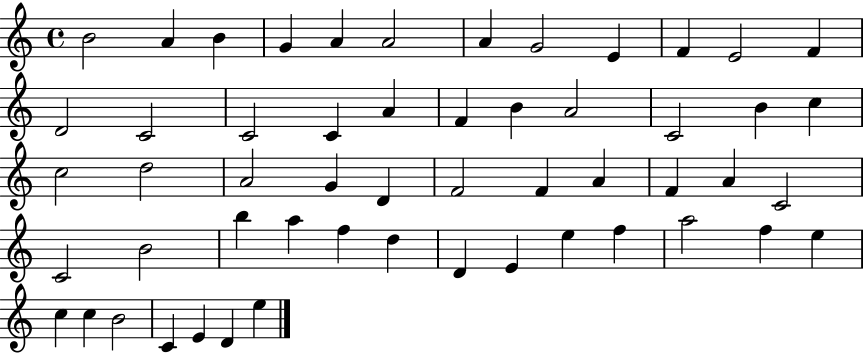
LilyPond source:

{
  \clef treble
  \time 4/4
  \defaultTimeSignature
  \key c \major
  b'2 a'4 b'4 | g'4 a'4 a'2 | a'4 g'2 e'4 | f'4 e'2 f'4 | \break d'2 c'2 | c'2 c'4 a'4 | f'4 b'4 a'2 | c'2 b'4 c''4 | \break c''2 d''2 | a'2 g'4 d'4 | f'2 f'4 a'4 | f'4 a'4 c'2 | \break c'2 b'2 | b''4 a''4 f''4 d''4 | d'4 e'4 e''4 f''4 | a''2 f''4 e''4 | \break c''4 c''4 b'2 | c'4 e'4 d'4 e''4 | \bar "|."
}